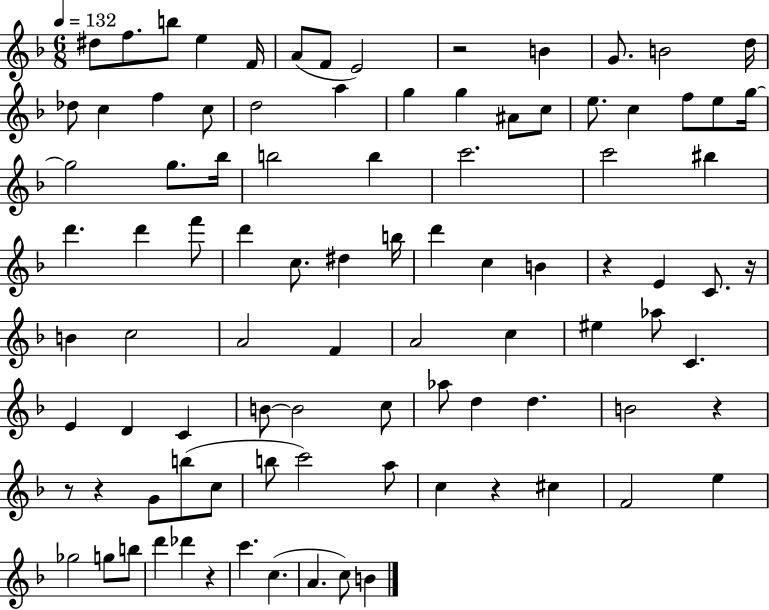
{
  \clef treble
  \numericTimeSignature
  \time 6/8
  \key f \major
  \tempo 4 = 132
  dis''8 f''8. b''8 e''4 f'16 | a'8( f'8 e'2) | r2 b'4 | g'8. b'2 d''16 | \break des''8 c''4 f''4 c''8 | d''2 a''4 | g''4 g''4 ais'8 c''8 | e''8. c''4 f''8 e''8 g''16~ | \break g''2 g''8. bes''16 | b''2 b''4 | c'''2. | c'''2 bis''4 | \break d'''4. d'''4 f'''8 | d'''4 c''8. dis''4 b''16 | d'''4 c''4 b'4 | r4 e'4 c'8. r16 | \break b'4 c''2 | a'2 f'4 | a'2 c''4 | eis''4 aes''8 c'4. | \break e'4 d'4 c'4 | b'8~ b'2 c''8 | aes''8 d''4 d''4. | b'2 r4 | \break r8 r4 g'8 b''8( c''8 | b''8 c'''2) a''8 | c''4 r4 cis''4 | f'2 e''4 | \break ges''2 g''8 b''8 | d'''4 des'''4 r4 | c'''4. c''4.( | a'4. c''8) b'4 | \break \bar "|."
}